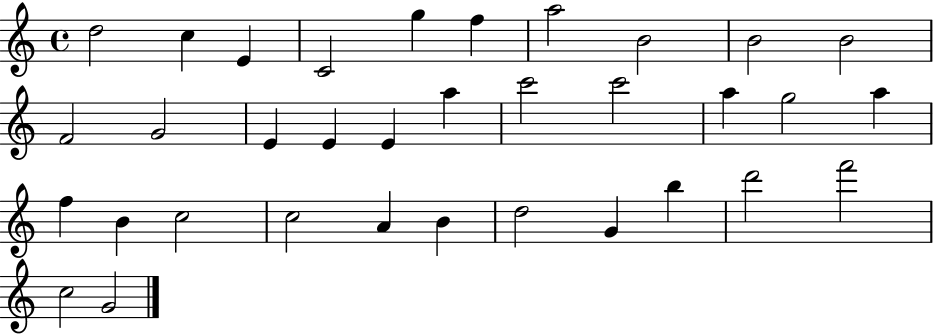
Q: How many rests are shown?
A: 0